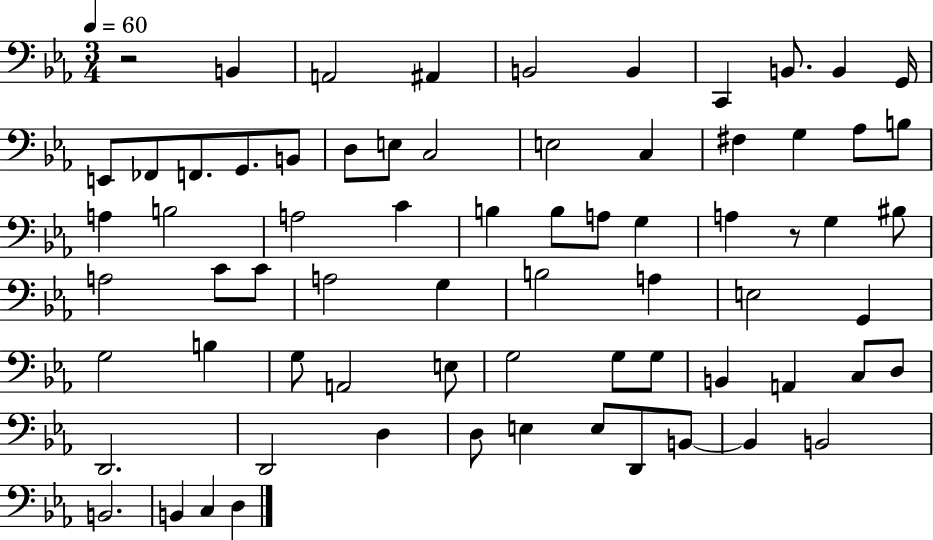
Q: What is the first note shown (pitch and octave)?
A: B2